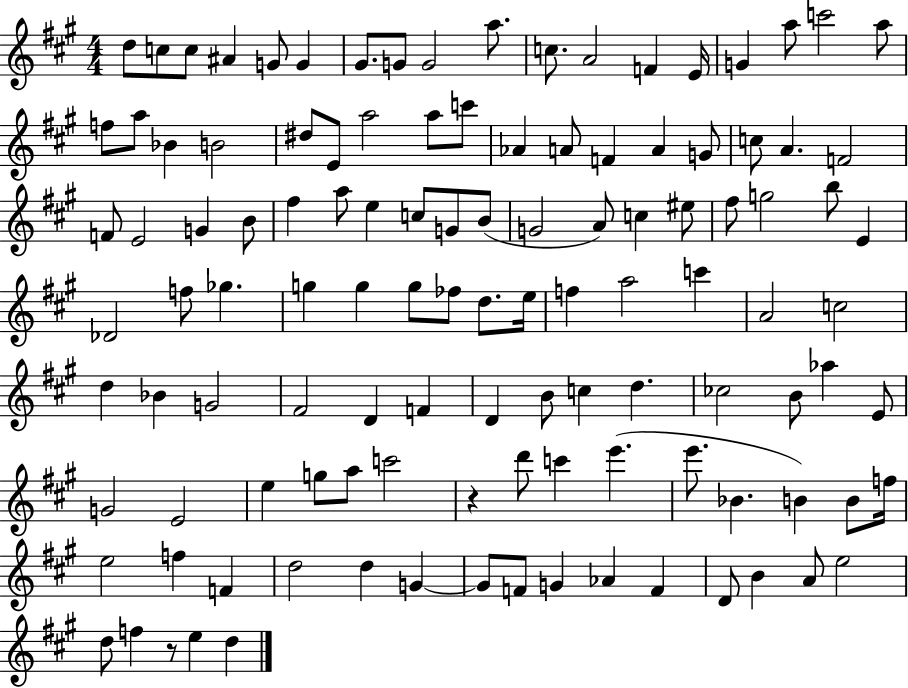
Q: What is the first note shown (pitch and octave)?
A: D5